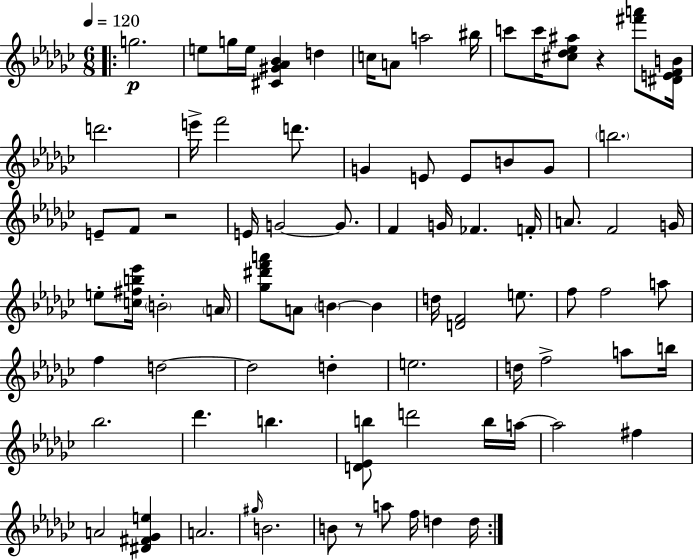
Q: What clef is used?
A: treble